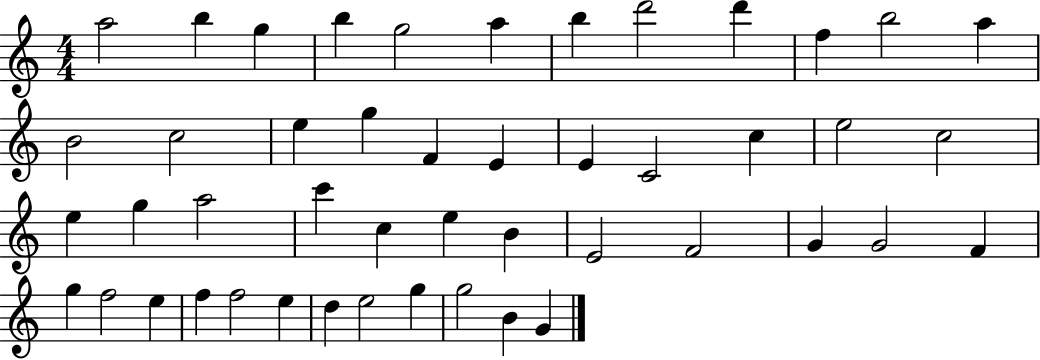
X:1
T:
M:4/4
L:1/8
K:C
a4 b2 g2 | b2 g4 a2 | b2 d'4 d'2 | f2 b4 a2 |
B4 c4 | e2 g2 F2 E2 | E2 C4 c2 | e4 c4 |
e2 g2 a4 | c'2 c2 e2 B2 | E4 F4 | G2 G4 F2 |
g2 f4 e2 | f2 f4 e2 | d2 e4 g2 | g4 B2 G2 |]